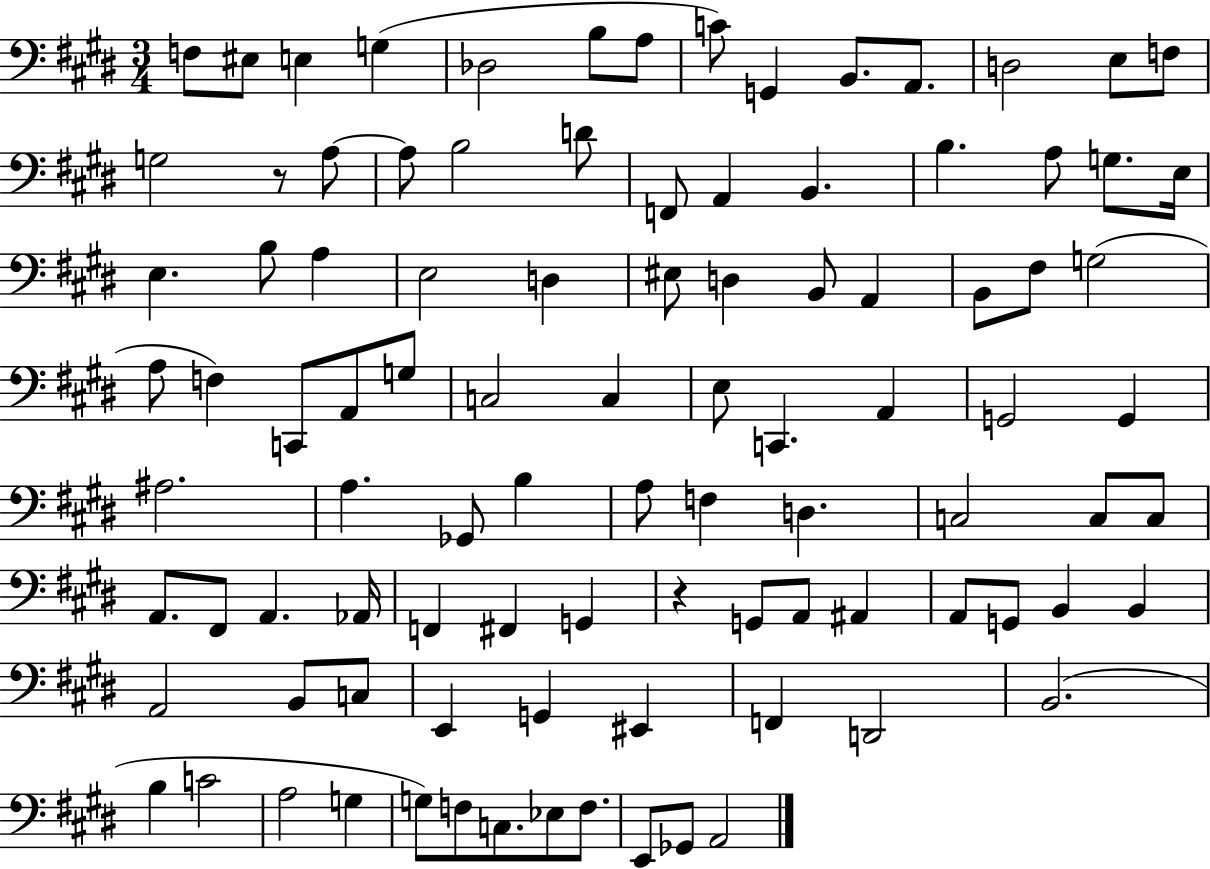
F3/e E#3/e E3/q G3/q Db3/h B3/e A3/e C4/e G2/q B2/e. A2/e. D3/h E3/e F3/e G3/h R/e A3/e A3/e B3/h D4/e F2/e A2/q B2/q. B3/q. A3/e G3/e. E3/s E3/q. B3/e A3/q E3/h D3/q E#3/e D3/q B2/e A2/q B2/e F#3/e G3/h A3/e F3/q C2/e A2/e G3/e C3/h C3/q E3/e C2/q. A2/q G2/h G2/q A#3/h. A3/q. Gb2/e B3/q A3/e F3/q D3/q. C3/h C3/e C3/e A2/e. F#2/e A2/q. Ab2/s F2/q F#2/q G2/q R/q G2/e A2/e A#2/q A2/e G2/e B2/q B2/q A2/h B2/e C3/e E2/q G2/q E#2/q F2/q D2/h B2/h. B3/q C4/h A3/h G3/q G3/e F3/e C3/e. Eb3/e F3/e. E2/e Gb2/e A2/h